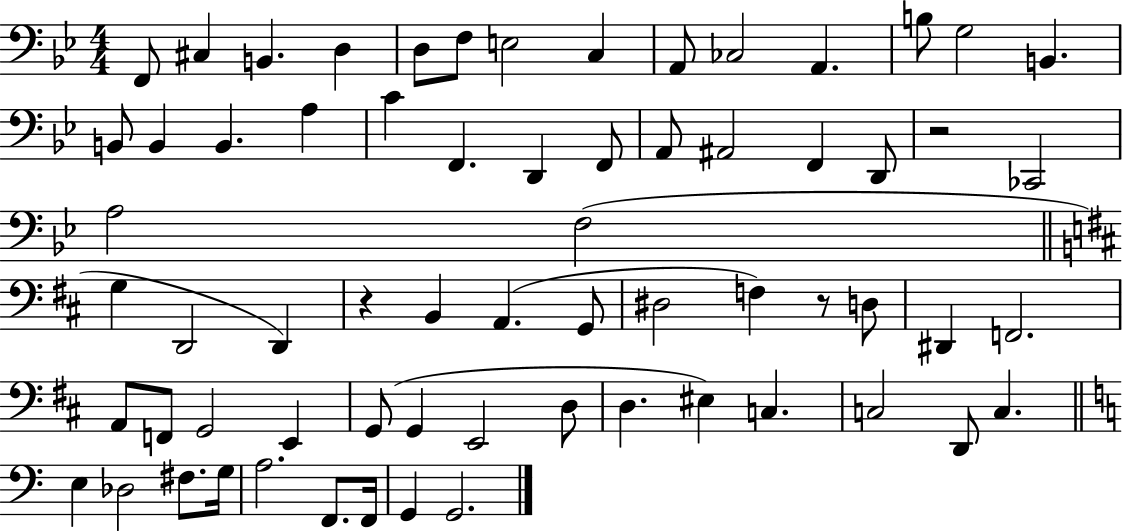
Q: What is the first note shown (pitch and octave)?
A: F2